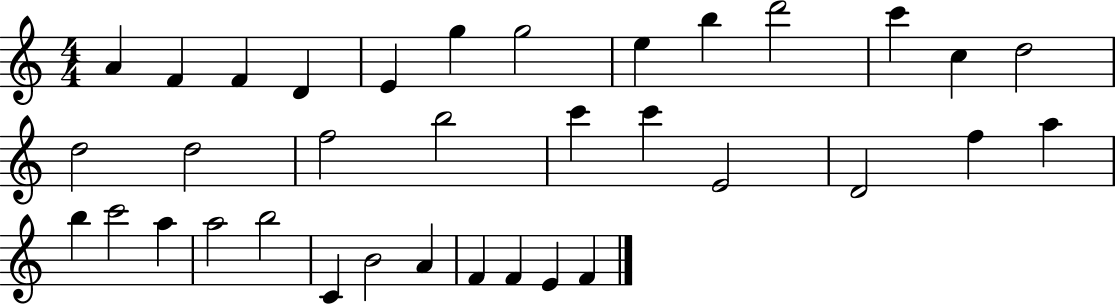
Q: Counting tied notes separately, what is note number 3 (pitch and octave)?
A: F4